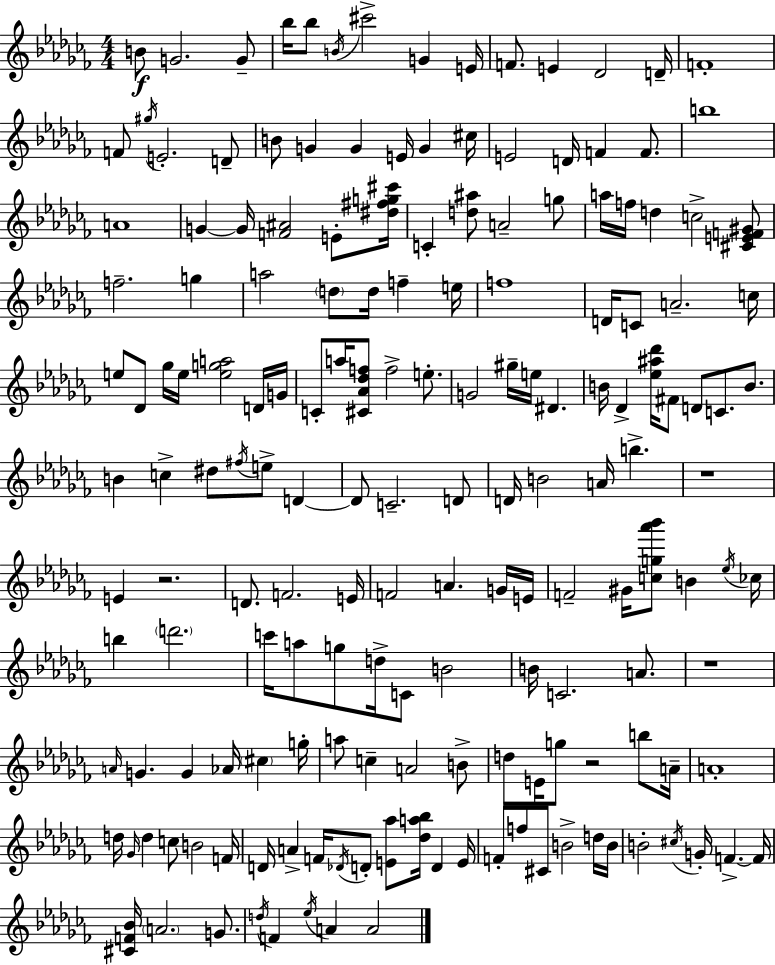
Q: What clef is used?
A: treble